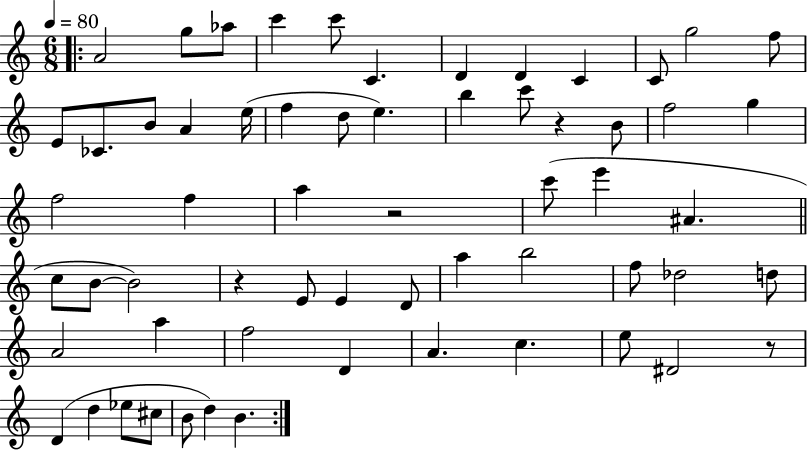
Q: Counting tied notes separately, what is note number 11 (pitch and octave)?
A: G5